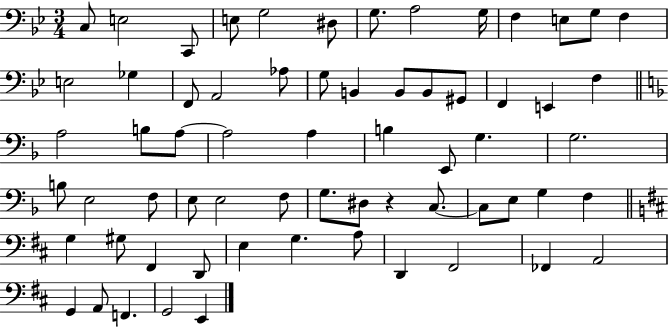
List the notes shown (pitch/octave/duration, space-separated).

C3/e E3/h C2/e E3/e G3/h D#3/e G3/e. A3/h G3/s F3/q E3/e G3/e F3/q E3/h Gb3/q F2/e A2/h Ab3/e G3/e B2/q B2/e B2/e G#2/e F2/q E2/q F3/q A3/h B3/e A3/e A3/h A3/q B3/q E2/e G3/q. G3/h. B3/e E3/h F3/e E3/e E3/h F3/e G3/e. D#3/e R/q C3/e. C3/e E3/e G3/q F3/q G3/q G#3/e F#2/q D2/e E3/q G3/q. A3/e D2/q F#2/h Fb2/q A2/h G2/q A2/e F2/q. G2/h E2/q